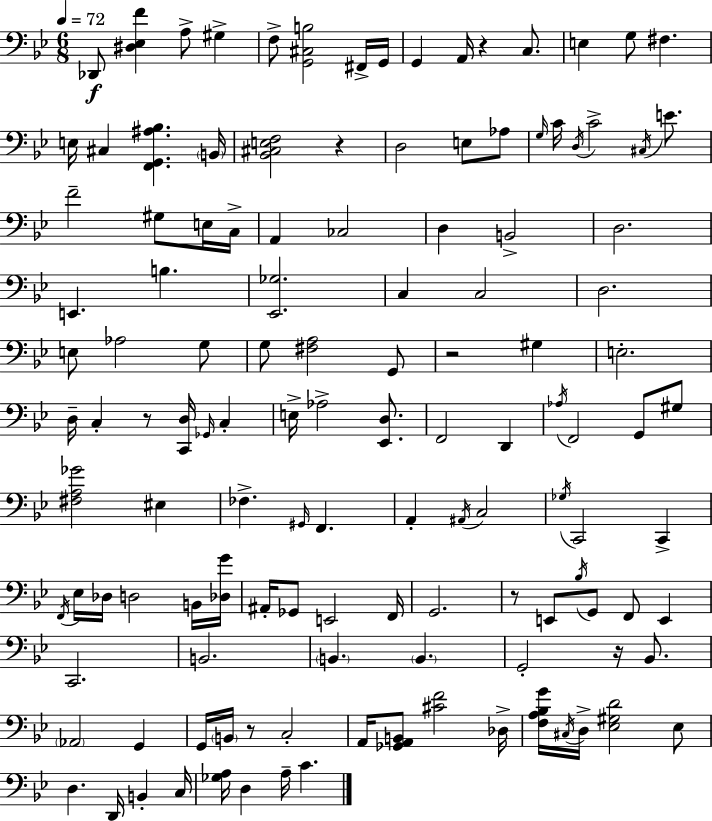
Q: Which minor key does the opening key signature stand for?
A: G minor